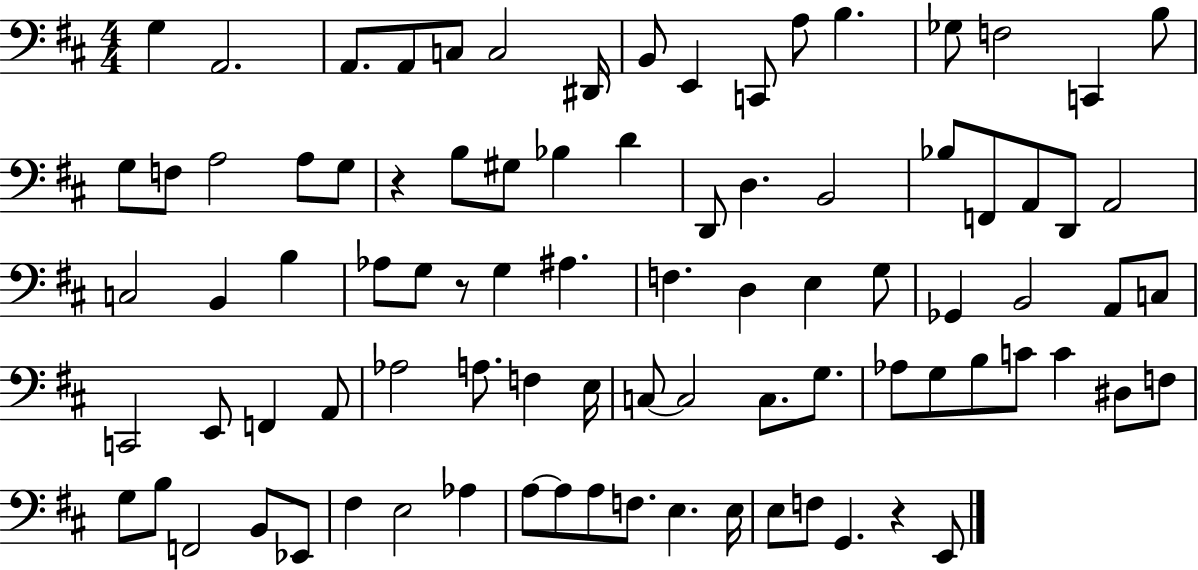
{
  \clef bass
  \numericTimeSignature
  \time 4/4
  \key d \major
  g4 a,2. | a,8. a,8 c8 c2 dis,16 | b,8 e,4 c,8 a8 b4. | ges8 f2 c,4 b8 | \break g8 f8 a2 a8 g8 | r4 b8 gis8 bes4 d'4 | d,8 d4. b,2 | bes8 f,8 a,8 d,8 a,2 | \break c2 b,4 b4 | aes8 g8 r8 g4 ais4. | f4. d4 e4 g8 | ges,4 b,2 a,8 c8 | \break c,2 e,8 f,4 a,8 | aes2 a8. f4 e16 | c8~ c2 c8. g8. | aes8 g8 b8 c'8 c'4 dis8 f8 | \break g8 b8 f,2 b,8 ees,8 | fis4 e2 aes4 | a8~ a8 a8 f8. e4. e16 | e8 f8 g,4. r4 e,8 | \break \bar "|."
}